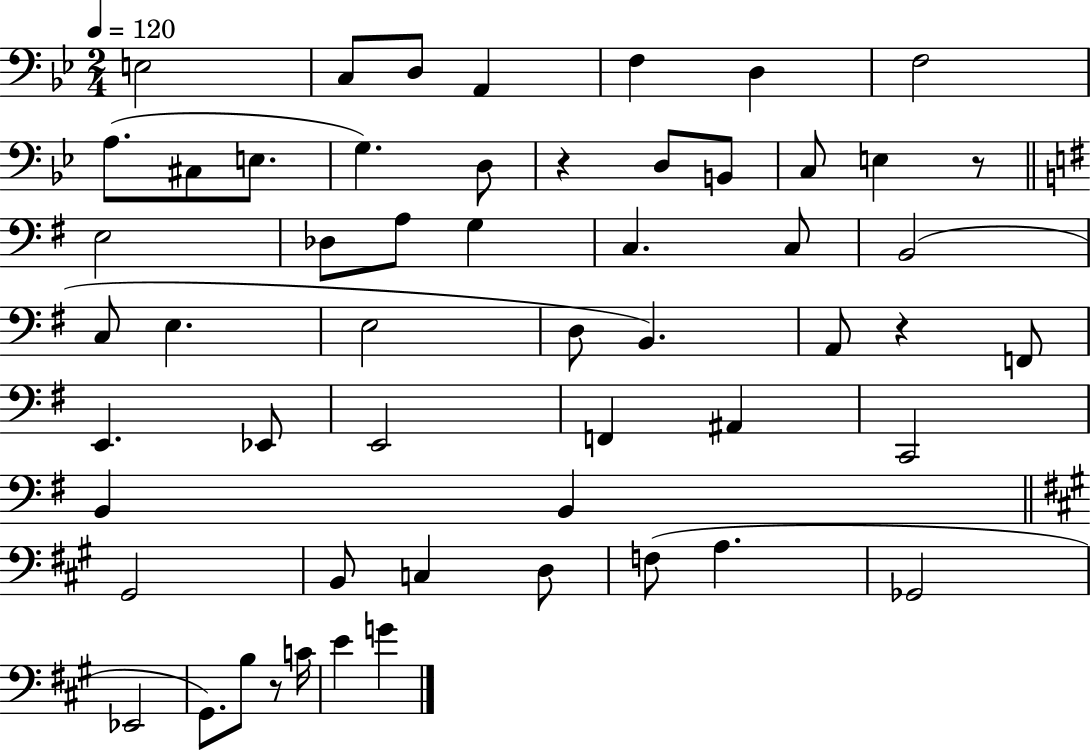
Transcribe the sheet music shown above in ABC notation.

X:1
T:
M:2/4
L:1/8
Q:1/4=120
K:Bb clef=bass
=E,4 | C, D, A,,2 | F,2 D,2 | F,4 |
(A,3/2 ^C, =E,3/2 | G,3) D, | z2 D, =B,, | C, =E,2 z ||
K:G clef=bass
E,4 | _D, A, G,2 | C,3 C, | (B,,4 |
C, E,3 | E,4 | D, B,,3) | A,, z2 =F,, |
E,,3 _E,, | E,,4 | =F,,2 ^A,,2 | C,,4 |
B,,2 B,,2 ||
K:A clef=bass
G,,4 | B,, =C,2 D, | (=F, A,3 | _G,,4 |
_E,,4 | G,,3/2) B, z =C/2 | E2 =G2 |]